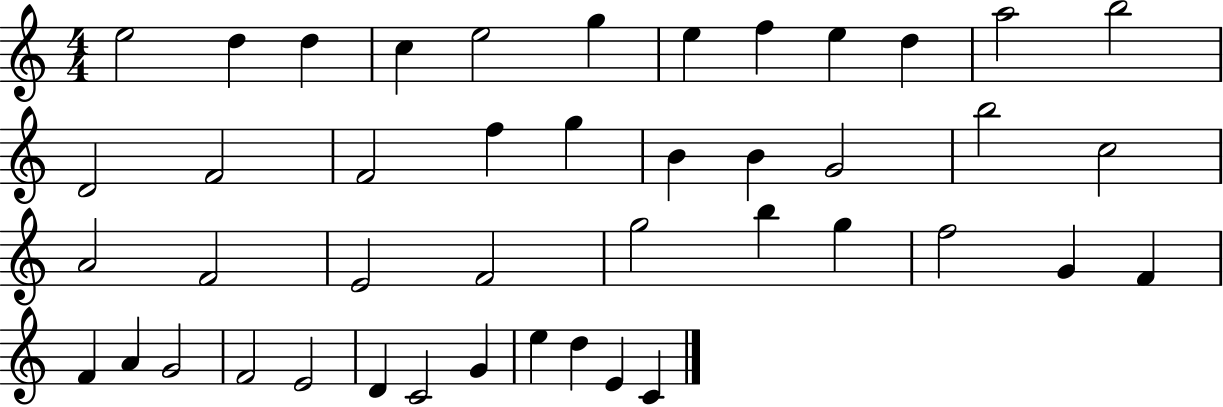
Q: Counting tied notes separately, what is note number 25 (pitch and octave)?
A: E4